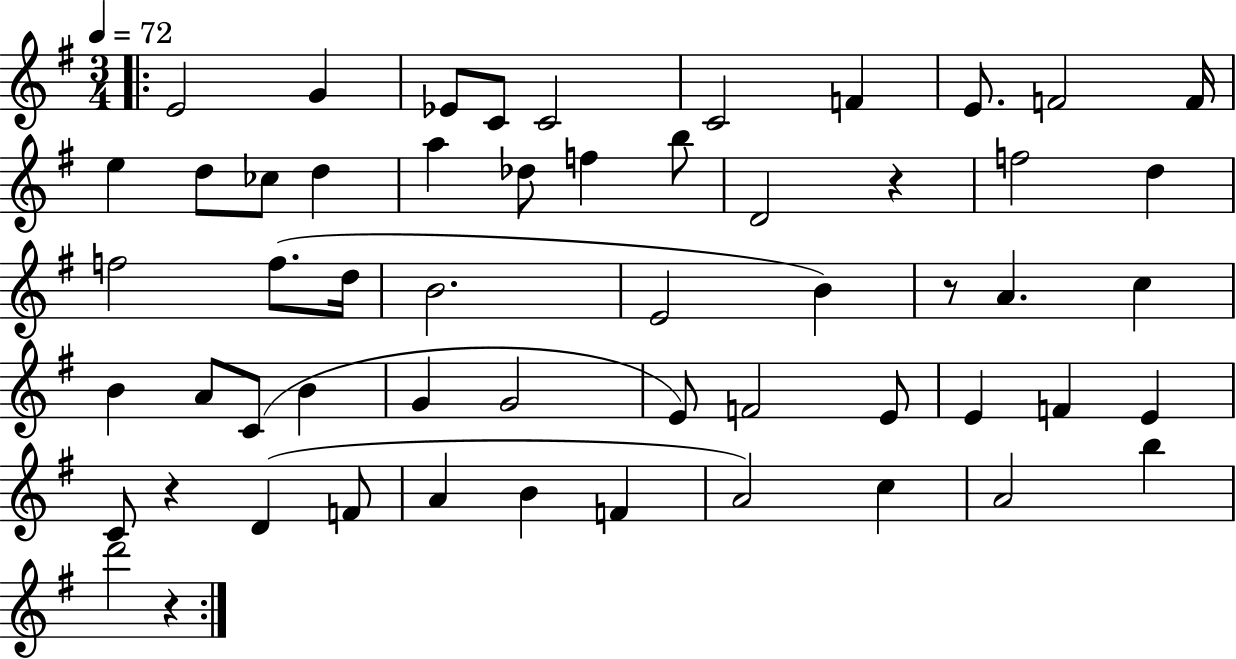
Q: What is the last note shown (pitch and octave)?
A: D6